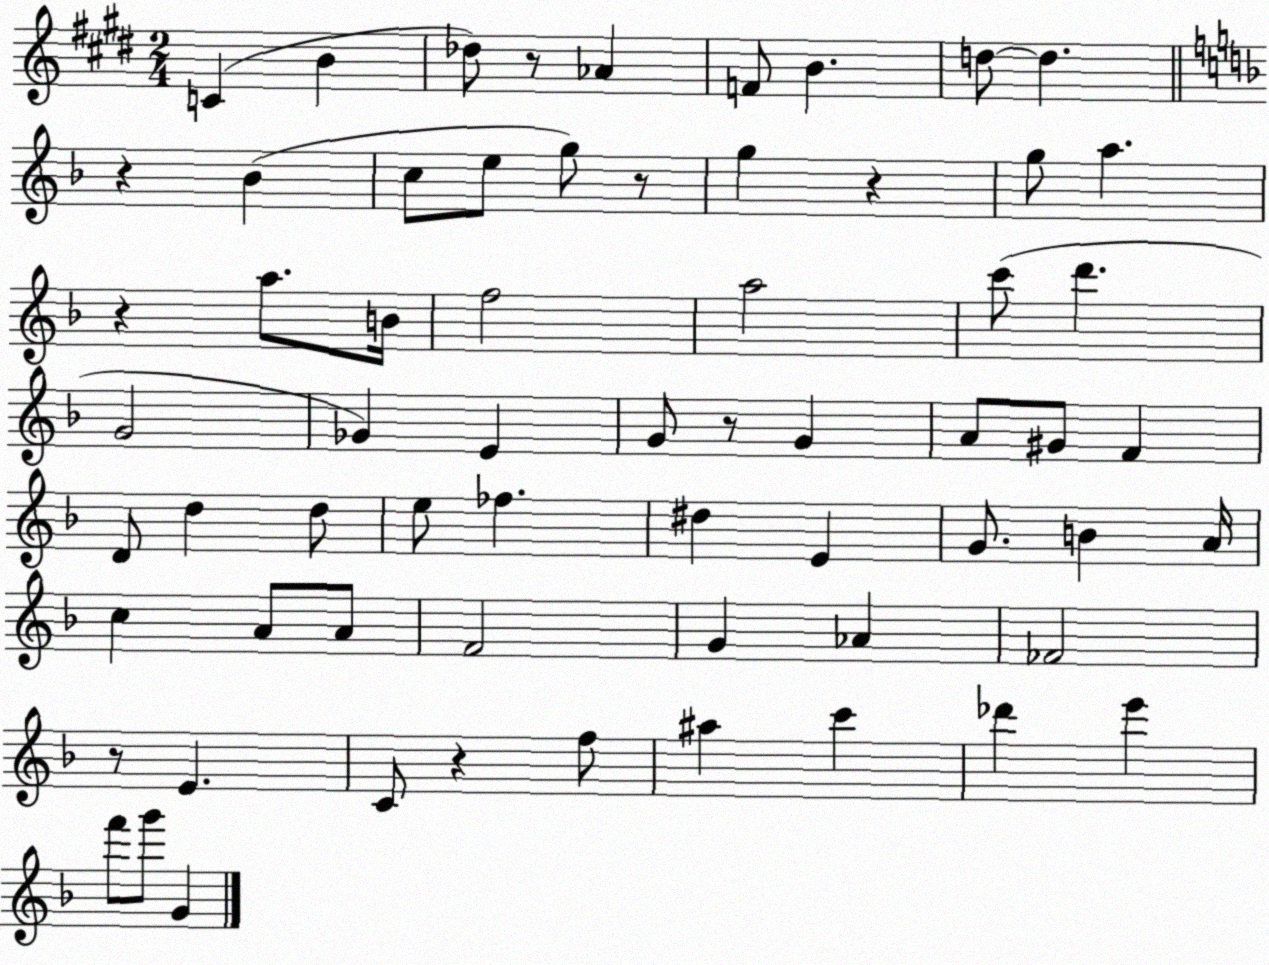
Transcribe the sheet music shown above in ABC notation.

X:1
T:
M:2/4
L:1/8
K:E
(=C2 B2 | _d) z _A2 | =F B3 | =d- =d3 ||
K:F
z2 (B2 | c e g) z | g2 z2 | g a3 |
z2 a3/2 =B/2 | f4 | a4 | (c' d'3 |
G4 | _G2) E2 | G z G2 | A ^G F2 |
D d2 d | e _f3 | ^d2 E2 | G3/2 =B2 A/2 |
c2 A A | F4 | G2 _A2 | _F4 |
z E3 | C z2 f | ^a2 c'2 | _d'2 e'2 |
f' g' G2 |]